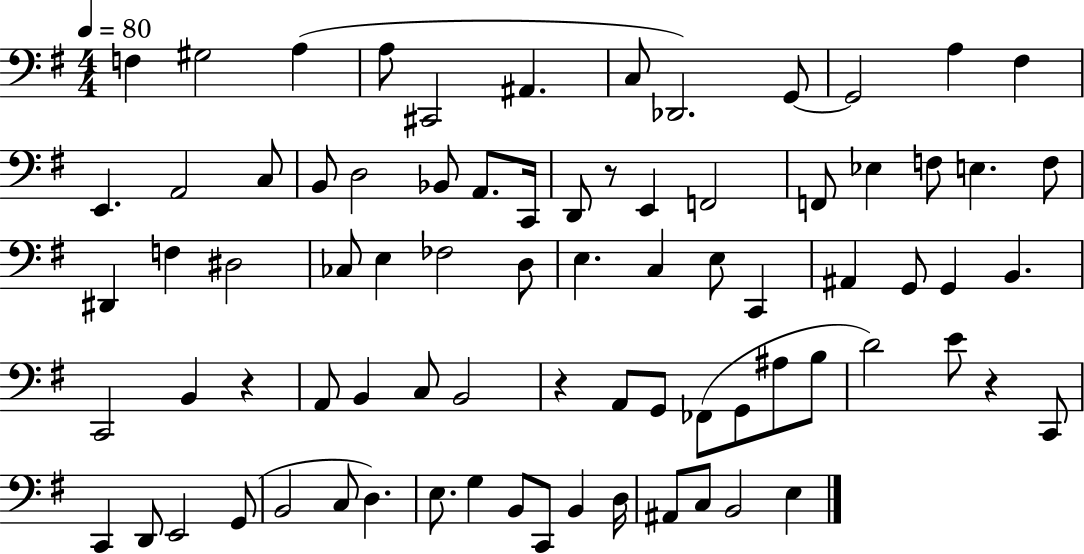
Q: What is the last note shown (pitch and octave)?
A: E3